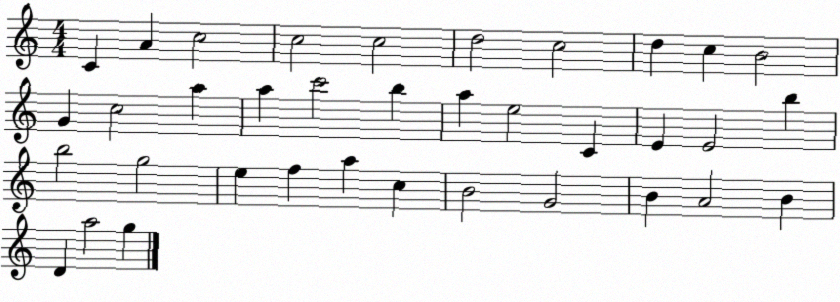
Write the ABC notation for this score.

X:1
T:
M:4/4
L:1/8
K:C
C2 A2 c4 | c4 c4 | d4 c4 | d2 c2 B4 |
G2 c4 a2 | a2 c'4 b2 | a2 e4 C2 | E2 E4 b2 |
b4 g4 | e2 f2 a2 c2 | B4 G4 | B2 A4 B2 |
D2 a4 g2 |]